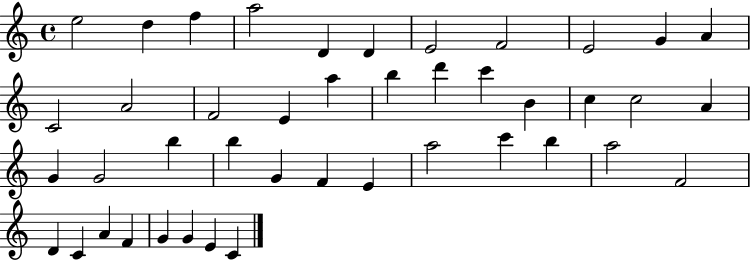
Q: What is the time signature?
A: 4/4